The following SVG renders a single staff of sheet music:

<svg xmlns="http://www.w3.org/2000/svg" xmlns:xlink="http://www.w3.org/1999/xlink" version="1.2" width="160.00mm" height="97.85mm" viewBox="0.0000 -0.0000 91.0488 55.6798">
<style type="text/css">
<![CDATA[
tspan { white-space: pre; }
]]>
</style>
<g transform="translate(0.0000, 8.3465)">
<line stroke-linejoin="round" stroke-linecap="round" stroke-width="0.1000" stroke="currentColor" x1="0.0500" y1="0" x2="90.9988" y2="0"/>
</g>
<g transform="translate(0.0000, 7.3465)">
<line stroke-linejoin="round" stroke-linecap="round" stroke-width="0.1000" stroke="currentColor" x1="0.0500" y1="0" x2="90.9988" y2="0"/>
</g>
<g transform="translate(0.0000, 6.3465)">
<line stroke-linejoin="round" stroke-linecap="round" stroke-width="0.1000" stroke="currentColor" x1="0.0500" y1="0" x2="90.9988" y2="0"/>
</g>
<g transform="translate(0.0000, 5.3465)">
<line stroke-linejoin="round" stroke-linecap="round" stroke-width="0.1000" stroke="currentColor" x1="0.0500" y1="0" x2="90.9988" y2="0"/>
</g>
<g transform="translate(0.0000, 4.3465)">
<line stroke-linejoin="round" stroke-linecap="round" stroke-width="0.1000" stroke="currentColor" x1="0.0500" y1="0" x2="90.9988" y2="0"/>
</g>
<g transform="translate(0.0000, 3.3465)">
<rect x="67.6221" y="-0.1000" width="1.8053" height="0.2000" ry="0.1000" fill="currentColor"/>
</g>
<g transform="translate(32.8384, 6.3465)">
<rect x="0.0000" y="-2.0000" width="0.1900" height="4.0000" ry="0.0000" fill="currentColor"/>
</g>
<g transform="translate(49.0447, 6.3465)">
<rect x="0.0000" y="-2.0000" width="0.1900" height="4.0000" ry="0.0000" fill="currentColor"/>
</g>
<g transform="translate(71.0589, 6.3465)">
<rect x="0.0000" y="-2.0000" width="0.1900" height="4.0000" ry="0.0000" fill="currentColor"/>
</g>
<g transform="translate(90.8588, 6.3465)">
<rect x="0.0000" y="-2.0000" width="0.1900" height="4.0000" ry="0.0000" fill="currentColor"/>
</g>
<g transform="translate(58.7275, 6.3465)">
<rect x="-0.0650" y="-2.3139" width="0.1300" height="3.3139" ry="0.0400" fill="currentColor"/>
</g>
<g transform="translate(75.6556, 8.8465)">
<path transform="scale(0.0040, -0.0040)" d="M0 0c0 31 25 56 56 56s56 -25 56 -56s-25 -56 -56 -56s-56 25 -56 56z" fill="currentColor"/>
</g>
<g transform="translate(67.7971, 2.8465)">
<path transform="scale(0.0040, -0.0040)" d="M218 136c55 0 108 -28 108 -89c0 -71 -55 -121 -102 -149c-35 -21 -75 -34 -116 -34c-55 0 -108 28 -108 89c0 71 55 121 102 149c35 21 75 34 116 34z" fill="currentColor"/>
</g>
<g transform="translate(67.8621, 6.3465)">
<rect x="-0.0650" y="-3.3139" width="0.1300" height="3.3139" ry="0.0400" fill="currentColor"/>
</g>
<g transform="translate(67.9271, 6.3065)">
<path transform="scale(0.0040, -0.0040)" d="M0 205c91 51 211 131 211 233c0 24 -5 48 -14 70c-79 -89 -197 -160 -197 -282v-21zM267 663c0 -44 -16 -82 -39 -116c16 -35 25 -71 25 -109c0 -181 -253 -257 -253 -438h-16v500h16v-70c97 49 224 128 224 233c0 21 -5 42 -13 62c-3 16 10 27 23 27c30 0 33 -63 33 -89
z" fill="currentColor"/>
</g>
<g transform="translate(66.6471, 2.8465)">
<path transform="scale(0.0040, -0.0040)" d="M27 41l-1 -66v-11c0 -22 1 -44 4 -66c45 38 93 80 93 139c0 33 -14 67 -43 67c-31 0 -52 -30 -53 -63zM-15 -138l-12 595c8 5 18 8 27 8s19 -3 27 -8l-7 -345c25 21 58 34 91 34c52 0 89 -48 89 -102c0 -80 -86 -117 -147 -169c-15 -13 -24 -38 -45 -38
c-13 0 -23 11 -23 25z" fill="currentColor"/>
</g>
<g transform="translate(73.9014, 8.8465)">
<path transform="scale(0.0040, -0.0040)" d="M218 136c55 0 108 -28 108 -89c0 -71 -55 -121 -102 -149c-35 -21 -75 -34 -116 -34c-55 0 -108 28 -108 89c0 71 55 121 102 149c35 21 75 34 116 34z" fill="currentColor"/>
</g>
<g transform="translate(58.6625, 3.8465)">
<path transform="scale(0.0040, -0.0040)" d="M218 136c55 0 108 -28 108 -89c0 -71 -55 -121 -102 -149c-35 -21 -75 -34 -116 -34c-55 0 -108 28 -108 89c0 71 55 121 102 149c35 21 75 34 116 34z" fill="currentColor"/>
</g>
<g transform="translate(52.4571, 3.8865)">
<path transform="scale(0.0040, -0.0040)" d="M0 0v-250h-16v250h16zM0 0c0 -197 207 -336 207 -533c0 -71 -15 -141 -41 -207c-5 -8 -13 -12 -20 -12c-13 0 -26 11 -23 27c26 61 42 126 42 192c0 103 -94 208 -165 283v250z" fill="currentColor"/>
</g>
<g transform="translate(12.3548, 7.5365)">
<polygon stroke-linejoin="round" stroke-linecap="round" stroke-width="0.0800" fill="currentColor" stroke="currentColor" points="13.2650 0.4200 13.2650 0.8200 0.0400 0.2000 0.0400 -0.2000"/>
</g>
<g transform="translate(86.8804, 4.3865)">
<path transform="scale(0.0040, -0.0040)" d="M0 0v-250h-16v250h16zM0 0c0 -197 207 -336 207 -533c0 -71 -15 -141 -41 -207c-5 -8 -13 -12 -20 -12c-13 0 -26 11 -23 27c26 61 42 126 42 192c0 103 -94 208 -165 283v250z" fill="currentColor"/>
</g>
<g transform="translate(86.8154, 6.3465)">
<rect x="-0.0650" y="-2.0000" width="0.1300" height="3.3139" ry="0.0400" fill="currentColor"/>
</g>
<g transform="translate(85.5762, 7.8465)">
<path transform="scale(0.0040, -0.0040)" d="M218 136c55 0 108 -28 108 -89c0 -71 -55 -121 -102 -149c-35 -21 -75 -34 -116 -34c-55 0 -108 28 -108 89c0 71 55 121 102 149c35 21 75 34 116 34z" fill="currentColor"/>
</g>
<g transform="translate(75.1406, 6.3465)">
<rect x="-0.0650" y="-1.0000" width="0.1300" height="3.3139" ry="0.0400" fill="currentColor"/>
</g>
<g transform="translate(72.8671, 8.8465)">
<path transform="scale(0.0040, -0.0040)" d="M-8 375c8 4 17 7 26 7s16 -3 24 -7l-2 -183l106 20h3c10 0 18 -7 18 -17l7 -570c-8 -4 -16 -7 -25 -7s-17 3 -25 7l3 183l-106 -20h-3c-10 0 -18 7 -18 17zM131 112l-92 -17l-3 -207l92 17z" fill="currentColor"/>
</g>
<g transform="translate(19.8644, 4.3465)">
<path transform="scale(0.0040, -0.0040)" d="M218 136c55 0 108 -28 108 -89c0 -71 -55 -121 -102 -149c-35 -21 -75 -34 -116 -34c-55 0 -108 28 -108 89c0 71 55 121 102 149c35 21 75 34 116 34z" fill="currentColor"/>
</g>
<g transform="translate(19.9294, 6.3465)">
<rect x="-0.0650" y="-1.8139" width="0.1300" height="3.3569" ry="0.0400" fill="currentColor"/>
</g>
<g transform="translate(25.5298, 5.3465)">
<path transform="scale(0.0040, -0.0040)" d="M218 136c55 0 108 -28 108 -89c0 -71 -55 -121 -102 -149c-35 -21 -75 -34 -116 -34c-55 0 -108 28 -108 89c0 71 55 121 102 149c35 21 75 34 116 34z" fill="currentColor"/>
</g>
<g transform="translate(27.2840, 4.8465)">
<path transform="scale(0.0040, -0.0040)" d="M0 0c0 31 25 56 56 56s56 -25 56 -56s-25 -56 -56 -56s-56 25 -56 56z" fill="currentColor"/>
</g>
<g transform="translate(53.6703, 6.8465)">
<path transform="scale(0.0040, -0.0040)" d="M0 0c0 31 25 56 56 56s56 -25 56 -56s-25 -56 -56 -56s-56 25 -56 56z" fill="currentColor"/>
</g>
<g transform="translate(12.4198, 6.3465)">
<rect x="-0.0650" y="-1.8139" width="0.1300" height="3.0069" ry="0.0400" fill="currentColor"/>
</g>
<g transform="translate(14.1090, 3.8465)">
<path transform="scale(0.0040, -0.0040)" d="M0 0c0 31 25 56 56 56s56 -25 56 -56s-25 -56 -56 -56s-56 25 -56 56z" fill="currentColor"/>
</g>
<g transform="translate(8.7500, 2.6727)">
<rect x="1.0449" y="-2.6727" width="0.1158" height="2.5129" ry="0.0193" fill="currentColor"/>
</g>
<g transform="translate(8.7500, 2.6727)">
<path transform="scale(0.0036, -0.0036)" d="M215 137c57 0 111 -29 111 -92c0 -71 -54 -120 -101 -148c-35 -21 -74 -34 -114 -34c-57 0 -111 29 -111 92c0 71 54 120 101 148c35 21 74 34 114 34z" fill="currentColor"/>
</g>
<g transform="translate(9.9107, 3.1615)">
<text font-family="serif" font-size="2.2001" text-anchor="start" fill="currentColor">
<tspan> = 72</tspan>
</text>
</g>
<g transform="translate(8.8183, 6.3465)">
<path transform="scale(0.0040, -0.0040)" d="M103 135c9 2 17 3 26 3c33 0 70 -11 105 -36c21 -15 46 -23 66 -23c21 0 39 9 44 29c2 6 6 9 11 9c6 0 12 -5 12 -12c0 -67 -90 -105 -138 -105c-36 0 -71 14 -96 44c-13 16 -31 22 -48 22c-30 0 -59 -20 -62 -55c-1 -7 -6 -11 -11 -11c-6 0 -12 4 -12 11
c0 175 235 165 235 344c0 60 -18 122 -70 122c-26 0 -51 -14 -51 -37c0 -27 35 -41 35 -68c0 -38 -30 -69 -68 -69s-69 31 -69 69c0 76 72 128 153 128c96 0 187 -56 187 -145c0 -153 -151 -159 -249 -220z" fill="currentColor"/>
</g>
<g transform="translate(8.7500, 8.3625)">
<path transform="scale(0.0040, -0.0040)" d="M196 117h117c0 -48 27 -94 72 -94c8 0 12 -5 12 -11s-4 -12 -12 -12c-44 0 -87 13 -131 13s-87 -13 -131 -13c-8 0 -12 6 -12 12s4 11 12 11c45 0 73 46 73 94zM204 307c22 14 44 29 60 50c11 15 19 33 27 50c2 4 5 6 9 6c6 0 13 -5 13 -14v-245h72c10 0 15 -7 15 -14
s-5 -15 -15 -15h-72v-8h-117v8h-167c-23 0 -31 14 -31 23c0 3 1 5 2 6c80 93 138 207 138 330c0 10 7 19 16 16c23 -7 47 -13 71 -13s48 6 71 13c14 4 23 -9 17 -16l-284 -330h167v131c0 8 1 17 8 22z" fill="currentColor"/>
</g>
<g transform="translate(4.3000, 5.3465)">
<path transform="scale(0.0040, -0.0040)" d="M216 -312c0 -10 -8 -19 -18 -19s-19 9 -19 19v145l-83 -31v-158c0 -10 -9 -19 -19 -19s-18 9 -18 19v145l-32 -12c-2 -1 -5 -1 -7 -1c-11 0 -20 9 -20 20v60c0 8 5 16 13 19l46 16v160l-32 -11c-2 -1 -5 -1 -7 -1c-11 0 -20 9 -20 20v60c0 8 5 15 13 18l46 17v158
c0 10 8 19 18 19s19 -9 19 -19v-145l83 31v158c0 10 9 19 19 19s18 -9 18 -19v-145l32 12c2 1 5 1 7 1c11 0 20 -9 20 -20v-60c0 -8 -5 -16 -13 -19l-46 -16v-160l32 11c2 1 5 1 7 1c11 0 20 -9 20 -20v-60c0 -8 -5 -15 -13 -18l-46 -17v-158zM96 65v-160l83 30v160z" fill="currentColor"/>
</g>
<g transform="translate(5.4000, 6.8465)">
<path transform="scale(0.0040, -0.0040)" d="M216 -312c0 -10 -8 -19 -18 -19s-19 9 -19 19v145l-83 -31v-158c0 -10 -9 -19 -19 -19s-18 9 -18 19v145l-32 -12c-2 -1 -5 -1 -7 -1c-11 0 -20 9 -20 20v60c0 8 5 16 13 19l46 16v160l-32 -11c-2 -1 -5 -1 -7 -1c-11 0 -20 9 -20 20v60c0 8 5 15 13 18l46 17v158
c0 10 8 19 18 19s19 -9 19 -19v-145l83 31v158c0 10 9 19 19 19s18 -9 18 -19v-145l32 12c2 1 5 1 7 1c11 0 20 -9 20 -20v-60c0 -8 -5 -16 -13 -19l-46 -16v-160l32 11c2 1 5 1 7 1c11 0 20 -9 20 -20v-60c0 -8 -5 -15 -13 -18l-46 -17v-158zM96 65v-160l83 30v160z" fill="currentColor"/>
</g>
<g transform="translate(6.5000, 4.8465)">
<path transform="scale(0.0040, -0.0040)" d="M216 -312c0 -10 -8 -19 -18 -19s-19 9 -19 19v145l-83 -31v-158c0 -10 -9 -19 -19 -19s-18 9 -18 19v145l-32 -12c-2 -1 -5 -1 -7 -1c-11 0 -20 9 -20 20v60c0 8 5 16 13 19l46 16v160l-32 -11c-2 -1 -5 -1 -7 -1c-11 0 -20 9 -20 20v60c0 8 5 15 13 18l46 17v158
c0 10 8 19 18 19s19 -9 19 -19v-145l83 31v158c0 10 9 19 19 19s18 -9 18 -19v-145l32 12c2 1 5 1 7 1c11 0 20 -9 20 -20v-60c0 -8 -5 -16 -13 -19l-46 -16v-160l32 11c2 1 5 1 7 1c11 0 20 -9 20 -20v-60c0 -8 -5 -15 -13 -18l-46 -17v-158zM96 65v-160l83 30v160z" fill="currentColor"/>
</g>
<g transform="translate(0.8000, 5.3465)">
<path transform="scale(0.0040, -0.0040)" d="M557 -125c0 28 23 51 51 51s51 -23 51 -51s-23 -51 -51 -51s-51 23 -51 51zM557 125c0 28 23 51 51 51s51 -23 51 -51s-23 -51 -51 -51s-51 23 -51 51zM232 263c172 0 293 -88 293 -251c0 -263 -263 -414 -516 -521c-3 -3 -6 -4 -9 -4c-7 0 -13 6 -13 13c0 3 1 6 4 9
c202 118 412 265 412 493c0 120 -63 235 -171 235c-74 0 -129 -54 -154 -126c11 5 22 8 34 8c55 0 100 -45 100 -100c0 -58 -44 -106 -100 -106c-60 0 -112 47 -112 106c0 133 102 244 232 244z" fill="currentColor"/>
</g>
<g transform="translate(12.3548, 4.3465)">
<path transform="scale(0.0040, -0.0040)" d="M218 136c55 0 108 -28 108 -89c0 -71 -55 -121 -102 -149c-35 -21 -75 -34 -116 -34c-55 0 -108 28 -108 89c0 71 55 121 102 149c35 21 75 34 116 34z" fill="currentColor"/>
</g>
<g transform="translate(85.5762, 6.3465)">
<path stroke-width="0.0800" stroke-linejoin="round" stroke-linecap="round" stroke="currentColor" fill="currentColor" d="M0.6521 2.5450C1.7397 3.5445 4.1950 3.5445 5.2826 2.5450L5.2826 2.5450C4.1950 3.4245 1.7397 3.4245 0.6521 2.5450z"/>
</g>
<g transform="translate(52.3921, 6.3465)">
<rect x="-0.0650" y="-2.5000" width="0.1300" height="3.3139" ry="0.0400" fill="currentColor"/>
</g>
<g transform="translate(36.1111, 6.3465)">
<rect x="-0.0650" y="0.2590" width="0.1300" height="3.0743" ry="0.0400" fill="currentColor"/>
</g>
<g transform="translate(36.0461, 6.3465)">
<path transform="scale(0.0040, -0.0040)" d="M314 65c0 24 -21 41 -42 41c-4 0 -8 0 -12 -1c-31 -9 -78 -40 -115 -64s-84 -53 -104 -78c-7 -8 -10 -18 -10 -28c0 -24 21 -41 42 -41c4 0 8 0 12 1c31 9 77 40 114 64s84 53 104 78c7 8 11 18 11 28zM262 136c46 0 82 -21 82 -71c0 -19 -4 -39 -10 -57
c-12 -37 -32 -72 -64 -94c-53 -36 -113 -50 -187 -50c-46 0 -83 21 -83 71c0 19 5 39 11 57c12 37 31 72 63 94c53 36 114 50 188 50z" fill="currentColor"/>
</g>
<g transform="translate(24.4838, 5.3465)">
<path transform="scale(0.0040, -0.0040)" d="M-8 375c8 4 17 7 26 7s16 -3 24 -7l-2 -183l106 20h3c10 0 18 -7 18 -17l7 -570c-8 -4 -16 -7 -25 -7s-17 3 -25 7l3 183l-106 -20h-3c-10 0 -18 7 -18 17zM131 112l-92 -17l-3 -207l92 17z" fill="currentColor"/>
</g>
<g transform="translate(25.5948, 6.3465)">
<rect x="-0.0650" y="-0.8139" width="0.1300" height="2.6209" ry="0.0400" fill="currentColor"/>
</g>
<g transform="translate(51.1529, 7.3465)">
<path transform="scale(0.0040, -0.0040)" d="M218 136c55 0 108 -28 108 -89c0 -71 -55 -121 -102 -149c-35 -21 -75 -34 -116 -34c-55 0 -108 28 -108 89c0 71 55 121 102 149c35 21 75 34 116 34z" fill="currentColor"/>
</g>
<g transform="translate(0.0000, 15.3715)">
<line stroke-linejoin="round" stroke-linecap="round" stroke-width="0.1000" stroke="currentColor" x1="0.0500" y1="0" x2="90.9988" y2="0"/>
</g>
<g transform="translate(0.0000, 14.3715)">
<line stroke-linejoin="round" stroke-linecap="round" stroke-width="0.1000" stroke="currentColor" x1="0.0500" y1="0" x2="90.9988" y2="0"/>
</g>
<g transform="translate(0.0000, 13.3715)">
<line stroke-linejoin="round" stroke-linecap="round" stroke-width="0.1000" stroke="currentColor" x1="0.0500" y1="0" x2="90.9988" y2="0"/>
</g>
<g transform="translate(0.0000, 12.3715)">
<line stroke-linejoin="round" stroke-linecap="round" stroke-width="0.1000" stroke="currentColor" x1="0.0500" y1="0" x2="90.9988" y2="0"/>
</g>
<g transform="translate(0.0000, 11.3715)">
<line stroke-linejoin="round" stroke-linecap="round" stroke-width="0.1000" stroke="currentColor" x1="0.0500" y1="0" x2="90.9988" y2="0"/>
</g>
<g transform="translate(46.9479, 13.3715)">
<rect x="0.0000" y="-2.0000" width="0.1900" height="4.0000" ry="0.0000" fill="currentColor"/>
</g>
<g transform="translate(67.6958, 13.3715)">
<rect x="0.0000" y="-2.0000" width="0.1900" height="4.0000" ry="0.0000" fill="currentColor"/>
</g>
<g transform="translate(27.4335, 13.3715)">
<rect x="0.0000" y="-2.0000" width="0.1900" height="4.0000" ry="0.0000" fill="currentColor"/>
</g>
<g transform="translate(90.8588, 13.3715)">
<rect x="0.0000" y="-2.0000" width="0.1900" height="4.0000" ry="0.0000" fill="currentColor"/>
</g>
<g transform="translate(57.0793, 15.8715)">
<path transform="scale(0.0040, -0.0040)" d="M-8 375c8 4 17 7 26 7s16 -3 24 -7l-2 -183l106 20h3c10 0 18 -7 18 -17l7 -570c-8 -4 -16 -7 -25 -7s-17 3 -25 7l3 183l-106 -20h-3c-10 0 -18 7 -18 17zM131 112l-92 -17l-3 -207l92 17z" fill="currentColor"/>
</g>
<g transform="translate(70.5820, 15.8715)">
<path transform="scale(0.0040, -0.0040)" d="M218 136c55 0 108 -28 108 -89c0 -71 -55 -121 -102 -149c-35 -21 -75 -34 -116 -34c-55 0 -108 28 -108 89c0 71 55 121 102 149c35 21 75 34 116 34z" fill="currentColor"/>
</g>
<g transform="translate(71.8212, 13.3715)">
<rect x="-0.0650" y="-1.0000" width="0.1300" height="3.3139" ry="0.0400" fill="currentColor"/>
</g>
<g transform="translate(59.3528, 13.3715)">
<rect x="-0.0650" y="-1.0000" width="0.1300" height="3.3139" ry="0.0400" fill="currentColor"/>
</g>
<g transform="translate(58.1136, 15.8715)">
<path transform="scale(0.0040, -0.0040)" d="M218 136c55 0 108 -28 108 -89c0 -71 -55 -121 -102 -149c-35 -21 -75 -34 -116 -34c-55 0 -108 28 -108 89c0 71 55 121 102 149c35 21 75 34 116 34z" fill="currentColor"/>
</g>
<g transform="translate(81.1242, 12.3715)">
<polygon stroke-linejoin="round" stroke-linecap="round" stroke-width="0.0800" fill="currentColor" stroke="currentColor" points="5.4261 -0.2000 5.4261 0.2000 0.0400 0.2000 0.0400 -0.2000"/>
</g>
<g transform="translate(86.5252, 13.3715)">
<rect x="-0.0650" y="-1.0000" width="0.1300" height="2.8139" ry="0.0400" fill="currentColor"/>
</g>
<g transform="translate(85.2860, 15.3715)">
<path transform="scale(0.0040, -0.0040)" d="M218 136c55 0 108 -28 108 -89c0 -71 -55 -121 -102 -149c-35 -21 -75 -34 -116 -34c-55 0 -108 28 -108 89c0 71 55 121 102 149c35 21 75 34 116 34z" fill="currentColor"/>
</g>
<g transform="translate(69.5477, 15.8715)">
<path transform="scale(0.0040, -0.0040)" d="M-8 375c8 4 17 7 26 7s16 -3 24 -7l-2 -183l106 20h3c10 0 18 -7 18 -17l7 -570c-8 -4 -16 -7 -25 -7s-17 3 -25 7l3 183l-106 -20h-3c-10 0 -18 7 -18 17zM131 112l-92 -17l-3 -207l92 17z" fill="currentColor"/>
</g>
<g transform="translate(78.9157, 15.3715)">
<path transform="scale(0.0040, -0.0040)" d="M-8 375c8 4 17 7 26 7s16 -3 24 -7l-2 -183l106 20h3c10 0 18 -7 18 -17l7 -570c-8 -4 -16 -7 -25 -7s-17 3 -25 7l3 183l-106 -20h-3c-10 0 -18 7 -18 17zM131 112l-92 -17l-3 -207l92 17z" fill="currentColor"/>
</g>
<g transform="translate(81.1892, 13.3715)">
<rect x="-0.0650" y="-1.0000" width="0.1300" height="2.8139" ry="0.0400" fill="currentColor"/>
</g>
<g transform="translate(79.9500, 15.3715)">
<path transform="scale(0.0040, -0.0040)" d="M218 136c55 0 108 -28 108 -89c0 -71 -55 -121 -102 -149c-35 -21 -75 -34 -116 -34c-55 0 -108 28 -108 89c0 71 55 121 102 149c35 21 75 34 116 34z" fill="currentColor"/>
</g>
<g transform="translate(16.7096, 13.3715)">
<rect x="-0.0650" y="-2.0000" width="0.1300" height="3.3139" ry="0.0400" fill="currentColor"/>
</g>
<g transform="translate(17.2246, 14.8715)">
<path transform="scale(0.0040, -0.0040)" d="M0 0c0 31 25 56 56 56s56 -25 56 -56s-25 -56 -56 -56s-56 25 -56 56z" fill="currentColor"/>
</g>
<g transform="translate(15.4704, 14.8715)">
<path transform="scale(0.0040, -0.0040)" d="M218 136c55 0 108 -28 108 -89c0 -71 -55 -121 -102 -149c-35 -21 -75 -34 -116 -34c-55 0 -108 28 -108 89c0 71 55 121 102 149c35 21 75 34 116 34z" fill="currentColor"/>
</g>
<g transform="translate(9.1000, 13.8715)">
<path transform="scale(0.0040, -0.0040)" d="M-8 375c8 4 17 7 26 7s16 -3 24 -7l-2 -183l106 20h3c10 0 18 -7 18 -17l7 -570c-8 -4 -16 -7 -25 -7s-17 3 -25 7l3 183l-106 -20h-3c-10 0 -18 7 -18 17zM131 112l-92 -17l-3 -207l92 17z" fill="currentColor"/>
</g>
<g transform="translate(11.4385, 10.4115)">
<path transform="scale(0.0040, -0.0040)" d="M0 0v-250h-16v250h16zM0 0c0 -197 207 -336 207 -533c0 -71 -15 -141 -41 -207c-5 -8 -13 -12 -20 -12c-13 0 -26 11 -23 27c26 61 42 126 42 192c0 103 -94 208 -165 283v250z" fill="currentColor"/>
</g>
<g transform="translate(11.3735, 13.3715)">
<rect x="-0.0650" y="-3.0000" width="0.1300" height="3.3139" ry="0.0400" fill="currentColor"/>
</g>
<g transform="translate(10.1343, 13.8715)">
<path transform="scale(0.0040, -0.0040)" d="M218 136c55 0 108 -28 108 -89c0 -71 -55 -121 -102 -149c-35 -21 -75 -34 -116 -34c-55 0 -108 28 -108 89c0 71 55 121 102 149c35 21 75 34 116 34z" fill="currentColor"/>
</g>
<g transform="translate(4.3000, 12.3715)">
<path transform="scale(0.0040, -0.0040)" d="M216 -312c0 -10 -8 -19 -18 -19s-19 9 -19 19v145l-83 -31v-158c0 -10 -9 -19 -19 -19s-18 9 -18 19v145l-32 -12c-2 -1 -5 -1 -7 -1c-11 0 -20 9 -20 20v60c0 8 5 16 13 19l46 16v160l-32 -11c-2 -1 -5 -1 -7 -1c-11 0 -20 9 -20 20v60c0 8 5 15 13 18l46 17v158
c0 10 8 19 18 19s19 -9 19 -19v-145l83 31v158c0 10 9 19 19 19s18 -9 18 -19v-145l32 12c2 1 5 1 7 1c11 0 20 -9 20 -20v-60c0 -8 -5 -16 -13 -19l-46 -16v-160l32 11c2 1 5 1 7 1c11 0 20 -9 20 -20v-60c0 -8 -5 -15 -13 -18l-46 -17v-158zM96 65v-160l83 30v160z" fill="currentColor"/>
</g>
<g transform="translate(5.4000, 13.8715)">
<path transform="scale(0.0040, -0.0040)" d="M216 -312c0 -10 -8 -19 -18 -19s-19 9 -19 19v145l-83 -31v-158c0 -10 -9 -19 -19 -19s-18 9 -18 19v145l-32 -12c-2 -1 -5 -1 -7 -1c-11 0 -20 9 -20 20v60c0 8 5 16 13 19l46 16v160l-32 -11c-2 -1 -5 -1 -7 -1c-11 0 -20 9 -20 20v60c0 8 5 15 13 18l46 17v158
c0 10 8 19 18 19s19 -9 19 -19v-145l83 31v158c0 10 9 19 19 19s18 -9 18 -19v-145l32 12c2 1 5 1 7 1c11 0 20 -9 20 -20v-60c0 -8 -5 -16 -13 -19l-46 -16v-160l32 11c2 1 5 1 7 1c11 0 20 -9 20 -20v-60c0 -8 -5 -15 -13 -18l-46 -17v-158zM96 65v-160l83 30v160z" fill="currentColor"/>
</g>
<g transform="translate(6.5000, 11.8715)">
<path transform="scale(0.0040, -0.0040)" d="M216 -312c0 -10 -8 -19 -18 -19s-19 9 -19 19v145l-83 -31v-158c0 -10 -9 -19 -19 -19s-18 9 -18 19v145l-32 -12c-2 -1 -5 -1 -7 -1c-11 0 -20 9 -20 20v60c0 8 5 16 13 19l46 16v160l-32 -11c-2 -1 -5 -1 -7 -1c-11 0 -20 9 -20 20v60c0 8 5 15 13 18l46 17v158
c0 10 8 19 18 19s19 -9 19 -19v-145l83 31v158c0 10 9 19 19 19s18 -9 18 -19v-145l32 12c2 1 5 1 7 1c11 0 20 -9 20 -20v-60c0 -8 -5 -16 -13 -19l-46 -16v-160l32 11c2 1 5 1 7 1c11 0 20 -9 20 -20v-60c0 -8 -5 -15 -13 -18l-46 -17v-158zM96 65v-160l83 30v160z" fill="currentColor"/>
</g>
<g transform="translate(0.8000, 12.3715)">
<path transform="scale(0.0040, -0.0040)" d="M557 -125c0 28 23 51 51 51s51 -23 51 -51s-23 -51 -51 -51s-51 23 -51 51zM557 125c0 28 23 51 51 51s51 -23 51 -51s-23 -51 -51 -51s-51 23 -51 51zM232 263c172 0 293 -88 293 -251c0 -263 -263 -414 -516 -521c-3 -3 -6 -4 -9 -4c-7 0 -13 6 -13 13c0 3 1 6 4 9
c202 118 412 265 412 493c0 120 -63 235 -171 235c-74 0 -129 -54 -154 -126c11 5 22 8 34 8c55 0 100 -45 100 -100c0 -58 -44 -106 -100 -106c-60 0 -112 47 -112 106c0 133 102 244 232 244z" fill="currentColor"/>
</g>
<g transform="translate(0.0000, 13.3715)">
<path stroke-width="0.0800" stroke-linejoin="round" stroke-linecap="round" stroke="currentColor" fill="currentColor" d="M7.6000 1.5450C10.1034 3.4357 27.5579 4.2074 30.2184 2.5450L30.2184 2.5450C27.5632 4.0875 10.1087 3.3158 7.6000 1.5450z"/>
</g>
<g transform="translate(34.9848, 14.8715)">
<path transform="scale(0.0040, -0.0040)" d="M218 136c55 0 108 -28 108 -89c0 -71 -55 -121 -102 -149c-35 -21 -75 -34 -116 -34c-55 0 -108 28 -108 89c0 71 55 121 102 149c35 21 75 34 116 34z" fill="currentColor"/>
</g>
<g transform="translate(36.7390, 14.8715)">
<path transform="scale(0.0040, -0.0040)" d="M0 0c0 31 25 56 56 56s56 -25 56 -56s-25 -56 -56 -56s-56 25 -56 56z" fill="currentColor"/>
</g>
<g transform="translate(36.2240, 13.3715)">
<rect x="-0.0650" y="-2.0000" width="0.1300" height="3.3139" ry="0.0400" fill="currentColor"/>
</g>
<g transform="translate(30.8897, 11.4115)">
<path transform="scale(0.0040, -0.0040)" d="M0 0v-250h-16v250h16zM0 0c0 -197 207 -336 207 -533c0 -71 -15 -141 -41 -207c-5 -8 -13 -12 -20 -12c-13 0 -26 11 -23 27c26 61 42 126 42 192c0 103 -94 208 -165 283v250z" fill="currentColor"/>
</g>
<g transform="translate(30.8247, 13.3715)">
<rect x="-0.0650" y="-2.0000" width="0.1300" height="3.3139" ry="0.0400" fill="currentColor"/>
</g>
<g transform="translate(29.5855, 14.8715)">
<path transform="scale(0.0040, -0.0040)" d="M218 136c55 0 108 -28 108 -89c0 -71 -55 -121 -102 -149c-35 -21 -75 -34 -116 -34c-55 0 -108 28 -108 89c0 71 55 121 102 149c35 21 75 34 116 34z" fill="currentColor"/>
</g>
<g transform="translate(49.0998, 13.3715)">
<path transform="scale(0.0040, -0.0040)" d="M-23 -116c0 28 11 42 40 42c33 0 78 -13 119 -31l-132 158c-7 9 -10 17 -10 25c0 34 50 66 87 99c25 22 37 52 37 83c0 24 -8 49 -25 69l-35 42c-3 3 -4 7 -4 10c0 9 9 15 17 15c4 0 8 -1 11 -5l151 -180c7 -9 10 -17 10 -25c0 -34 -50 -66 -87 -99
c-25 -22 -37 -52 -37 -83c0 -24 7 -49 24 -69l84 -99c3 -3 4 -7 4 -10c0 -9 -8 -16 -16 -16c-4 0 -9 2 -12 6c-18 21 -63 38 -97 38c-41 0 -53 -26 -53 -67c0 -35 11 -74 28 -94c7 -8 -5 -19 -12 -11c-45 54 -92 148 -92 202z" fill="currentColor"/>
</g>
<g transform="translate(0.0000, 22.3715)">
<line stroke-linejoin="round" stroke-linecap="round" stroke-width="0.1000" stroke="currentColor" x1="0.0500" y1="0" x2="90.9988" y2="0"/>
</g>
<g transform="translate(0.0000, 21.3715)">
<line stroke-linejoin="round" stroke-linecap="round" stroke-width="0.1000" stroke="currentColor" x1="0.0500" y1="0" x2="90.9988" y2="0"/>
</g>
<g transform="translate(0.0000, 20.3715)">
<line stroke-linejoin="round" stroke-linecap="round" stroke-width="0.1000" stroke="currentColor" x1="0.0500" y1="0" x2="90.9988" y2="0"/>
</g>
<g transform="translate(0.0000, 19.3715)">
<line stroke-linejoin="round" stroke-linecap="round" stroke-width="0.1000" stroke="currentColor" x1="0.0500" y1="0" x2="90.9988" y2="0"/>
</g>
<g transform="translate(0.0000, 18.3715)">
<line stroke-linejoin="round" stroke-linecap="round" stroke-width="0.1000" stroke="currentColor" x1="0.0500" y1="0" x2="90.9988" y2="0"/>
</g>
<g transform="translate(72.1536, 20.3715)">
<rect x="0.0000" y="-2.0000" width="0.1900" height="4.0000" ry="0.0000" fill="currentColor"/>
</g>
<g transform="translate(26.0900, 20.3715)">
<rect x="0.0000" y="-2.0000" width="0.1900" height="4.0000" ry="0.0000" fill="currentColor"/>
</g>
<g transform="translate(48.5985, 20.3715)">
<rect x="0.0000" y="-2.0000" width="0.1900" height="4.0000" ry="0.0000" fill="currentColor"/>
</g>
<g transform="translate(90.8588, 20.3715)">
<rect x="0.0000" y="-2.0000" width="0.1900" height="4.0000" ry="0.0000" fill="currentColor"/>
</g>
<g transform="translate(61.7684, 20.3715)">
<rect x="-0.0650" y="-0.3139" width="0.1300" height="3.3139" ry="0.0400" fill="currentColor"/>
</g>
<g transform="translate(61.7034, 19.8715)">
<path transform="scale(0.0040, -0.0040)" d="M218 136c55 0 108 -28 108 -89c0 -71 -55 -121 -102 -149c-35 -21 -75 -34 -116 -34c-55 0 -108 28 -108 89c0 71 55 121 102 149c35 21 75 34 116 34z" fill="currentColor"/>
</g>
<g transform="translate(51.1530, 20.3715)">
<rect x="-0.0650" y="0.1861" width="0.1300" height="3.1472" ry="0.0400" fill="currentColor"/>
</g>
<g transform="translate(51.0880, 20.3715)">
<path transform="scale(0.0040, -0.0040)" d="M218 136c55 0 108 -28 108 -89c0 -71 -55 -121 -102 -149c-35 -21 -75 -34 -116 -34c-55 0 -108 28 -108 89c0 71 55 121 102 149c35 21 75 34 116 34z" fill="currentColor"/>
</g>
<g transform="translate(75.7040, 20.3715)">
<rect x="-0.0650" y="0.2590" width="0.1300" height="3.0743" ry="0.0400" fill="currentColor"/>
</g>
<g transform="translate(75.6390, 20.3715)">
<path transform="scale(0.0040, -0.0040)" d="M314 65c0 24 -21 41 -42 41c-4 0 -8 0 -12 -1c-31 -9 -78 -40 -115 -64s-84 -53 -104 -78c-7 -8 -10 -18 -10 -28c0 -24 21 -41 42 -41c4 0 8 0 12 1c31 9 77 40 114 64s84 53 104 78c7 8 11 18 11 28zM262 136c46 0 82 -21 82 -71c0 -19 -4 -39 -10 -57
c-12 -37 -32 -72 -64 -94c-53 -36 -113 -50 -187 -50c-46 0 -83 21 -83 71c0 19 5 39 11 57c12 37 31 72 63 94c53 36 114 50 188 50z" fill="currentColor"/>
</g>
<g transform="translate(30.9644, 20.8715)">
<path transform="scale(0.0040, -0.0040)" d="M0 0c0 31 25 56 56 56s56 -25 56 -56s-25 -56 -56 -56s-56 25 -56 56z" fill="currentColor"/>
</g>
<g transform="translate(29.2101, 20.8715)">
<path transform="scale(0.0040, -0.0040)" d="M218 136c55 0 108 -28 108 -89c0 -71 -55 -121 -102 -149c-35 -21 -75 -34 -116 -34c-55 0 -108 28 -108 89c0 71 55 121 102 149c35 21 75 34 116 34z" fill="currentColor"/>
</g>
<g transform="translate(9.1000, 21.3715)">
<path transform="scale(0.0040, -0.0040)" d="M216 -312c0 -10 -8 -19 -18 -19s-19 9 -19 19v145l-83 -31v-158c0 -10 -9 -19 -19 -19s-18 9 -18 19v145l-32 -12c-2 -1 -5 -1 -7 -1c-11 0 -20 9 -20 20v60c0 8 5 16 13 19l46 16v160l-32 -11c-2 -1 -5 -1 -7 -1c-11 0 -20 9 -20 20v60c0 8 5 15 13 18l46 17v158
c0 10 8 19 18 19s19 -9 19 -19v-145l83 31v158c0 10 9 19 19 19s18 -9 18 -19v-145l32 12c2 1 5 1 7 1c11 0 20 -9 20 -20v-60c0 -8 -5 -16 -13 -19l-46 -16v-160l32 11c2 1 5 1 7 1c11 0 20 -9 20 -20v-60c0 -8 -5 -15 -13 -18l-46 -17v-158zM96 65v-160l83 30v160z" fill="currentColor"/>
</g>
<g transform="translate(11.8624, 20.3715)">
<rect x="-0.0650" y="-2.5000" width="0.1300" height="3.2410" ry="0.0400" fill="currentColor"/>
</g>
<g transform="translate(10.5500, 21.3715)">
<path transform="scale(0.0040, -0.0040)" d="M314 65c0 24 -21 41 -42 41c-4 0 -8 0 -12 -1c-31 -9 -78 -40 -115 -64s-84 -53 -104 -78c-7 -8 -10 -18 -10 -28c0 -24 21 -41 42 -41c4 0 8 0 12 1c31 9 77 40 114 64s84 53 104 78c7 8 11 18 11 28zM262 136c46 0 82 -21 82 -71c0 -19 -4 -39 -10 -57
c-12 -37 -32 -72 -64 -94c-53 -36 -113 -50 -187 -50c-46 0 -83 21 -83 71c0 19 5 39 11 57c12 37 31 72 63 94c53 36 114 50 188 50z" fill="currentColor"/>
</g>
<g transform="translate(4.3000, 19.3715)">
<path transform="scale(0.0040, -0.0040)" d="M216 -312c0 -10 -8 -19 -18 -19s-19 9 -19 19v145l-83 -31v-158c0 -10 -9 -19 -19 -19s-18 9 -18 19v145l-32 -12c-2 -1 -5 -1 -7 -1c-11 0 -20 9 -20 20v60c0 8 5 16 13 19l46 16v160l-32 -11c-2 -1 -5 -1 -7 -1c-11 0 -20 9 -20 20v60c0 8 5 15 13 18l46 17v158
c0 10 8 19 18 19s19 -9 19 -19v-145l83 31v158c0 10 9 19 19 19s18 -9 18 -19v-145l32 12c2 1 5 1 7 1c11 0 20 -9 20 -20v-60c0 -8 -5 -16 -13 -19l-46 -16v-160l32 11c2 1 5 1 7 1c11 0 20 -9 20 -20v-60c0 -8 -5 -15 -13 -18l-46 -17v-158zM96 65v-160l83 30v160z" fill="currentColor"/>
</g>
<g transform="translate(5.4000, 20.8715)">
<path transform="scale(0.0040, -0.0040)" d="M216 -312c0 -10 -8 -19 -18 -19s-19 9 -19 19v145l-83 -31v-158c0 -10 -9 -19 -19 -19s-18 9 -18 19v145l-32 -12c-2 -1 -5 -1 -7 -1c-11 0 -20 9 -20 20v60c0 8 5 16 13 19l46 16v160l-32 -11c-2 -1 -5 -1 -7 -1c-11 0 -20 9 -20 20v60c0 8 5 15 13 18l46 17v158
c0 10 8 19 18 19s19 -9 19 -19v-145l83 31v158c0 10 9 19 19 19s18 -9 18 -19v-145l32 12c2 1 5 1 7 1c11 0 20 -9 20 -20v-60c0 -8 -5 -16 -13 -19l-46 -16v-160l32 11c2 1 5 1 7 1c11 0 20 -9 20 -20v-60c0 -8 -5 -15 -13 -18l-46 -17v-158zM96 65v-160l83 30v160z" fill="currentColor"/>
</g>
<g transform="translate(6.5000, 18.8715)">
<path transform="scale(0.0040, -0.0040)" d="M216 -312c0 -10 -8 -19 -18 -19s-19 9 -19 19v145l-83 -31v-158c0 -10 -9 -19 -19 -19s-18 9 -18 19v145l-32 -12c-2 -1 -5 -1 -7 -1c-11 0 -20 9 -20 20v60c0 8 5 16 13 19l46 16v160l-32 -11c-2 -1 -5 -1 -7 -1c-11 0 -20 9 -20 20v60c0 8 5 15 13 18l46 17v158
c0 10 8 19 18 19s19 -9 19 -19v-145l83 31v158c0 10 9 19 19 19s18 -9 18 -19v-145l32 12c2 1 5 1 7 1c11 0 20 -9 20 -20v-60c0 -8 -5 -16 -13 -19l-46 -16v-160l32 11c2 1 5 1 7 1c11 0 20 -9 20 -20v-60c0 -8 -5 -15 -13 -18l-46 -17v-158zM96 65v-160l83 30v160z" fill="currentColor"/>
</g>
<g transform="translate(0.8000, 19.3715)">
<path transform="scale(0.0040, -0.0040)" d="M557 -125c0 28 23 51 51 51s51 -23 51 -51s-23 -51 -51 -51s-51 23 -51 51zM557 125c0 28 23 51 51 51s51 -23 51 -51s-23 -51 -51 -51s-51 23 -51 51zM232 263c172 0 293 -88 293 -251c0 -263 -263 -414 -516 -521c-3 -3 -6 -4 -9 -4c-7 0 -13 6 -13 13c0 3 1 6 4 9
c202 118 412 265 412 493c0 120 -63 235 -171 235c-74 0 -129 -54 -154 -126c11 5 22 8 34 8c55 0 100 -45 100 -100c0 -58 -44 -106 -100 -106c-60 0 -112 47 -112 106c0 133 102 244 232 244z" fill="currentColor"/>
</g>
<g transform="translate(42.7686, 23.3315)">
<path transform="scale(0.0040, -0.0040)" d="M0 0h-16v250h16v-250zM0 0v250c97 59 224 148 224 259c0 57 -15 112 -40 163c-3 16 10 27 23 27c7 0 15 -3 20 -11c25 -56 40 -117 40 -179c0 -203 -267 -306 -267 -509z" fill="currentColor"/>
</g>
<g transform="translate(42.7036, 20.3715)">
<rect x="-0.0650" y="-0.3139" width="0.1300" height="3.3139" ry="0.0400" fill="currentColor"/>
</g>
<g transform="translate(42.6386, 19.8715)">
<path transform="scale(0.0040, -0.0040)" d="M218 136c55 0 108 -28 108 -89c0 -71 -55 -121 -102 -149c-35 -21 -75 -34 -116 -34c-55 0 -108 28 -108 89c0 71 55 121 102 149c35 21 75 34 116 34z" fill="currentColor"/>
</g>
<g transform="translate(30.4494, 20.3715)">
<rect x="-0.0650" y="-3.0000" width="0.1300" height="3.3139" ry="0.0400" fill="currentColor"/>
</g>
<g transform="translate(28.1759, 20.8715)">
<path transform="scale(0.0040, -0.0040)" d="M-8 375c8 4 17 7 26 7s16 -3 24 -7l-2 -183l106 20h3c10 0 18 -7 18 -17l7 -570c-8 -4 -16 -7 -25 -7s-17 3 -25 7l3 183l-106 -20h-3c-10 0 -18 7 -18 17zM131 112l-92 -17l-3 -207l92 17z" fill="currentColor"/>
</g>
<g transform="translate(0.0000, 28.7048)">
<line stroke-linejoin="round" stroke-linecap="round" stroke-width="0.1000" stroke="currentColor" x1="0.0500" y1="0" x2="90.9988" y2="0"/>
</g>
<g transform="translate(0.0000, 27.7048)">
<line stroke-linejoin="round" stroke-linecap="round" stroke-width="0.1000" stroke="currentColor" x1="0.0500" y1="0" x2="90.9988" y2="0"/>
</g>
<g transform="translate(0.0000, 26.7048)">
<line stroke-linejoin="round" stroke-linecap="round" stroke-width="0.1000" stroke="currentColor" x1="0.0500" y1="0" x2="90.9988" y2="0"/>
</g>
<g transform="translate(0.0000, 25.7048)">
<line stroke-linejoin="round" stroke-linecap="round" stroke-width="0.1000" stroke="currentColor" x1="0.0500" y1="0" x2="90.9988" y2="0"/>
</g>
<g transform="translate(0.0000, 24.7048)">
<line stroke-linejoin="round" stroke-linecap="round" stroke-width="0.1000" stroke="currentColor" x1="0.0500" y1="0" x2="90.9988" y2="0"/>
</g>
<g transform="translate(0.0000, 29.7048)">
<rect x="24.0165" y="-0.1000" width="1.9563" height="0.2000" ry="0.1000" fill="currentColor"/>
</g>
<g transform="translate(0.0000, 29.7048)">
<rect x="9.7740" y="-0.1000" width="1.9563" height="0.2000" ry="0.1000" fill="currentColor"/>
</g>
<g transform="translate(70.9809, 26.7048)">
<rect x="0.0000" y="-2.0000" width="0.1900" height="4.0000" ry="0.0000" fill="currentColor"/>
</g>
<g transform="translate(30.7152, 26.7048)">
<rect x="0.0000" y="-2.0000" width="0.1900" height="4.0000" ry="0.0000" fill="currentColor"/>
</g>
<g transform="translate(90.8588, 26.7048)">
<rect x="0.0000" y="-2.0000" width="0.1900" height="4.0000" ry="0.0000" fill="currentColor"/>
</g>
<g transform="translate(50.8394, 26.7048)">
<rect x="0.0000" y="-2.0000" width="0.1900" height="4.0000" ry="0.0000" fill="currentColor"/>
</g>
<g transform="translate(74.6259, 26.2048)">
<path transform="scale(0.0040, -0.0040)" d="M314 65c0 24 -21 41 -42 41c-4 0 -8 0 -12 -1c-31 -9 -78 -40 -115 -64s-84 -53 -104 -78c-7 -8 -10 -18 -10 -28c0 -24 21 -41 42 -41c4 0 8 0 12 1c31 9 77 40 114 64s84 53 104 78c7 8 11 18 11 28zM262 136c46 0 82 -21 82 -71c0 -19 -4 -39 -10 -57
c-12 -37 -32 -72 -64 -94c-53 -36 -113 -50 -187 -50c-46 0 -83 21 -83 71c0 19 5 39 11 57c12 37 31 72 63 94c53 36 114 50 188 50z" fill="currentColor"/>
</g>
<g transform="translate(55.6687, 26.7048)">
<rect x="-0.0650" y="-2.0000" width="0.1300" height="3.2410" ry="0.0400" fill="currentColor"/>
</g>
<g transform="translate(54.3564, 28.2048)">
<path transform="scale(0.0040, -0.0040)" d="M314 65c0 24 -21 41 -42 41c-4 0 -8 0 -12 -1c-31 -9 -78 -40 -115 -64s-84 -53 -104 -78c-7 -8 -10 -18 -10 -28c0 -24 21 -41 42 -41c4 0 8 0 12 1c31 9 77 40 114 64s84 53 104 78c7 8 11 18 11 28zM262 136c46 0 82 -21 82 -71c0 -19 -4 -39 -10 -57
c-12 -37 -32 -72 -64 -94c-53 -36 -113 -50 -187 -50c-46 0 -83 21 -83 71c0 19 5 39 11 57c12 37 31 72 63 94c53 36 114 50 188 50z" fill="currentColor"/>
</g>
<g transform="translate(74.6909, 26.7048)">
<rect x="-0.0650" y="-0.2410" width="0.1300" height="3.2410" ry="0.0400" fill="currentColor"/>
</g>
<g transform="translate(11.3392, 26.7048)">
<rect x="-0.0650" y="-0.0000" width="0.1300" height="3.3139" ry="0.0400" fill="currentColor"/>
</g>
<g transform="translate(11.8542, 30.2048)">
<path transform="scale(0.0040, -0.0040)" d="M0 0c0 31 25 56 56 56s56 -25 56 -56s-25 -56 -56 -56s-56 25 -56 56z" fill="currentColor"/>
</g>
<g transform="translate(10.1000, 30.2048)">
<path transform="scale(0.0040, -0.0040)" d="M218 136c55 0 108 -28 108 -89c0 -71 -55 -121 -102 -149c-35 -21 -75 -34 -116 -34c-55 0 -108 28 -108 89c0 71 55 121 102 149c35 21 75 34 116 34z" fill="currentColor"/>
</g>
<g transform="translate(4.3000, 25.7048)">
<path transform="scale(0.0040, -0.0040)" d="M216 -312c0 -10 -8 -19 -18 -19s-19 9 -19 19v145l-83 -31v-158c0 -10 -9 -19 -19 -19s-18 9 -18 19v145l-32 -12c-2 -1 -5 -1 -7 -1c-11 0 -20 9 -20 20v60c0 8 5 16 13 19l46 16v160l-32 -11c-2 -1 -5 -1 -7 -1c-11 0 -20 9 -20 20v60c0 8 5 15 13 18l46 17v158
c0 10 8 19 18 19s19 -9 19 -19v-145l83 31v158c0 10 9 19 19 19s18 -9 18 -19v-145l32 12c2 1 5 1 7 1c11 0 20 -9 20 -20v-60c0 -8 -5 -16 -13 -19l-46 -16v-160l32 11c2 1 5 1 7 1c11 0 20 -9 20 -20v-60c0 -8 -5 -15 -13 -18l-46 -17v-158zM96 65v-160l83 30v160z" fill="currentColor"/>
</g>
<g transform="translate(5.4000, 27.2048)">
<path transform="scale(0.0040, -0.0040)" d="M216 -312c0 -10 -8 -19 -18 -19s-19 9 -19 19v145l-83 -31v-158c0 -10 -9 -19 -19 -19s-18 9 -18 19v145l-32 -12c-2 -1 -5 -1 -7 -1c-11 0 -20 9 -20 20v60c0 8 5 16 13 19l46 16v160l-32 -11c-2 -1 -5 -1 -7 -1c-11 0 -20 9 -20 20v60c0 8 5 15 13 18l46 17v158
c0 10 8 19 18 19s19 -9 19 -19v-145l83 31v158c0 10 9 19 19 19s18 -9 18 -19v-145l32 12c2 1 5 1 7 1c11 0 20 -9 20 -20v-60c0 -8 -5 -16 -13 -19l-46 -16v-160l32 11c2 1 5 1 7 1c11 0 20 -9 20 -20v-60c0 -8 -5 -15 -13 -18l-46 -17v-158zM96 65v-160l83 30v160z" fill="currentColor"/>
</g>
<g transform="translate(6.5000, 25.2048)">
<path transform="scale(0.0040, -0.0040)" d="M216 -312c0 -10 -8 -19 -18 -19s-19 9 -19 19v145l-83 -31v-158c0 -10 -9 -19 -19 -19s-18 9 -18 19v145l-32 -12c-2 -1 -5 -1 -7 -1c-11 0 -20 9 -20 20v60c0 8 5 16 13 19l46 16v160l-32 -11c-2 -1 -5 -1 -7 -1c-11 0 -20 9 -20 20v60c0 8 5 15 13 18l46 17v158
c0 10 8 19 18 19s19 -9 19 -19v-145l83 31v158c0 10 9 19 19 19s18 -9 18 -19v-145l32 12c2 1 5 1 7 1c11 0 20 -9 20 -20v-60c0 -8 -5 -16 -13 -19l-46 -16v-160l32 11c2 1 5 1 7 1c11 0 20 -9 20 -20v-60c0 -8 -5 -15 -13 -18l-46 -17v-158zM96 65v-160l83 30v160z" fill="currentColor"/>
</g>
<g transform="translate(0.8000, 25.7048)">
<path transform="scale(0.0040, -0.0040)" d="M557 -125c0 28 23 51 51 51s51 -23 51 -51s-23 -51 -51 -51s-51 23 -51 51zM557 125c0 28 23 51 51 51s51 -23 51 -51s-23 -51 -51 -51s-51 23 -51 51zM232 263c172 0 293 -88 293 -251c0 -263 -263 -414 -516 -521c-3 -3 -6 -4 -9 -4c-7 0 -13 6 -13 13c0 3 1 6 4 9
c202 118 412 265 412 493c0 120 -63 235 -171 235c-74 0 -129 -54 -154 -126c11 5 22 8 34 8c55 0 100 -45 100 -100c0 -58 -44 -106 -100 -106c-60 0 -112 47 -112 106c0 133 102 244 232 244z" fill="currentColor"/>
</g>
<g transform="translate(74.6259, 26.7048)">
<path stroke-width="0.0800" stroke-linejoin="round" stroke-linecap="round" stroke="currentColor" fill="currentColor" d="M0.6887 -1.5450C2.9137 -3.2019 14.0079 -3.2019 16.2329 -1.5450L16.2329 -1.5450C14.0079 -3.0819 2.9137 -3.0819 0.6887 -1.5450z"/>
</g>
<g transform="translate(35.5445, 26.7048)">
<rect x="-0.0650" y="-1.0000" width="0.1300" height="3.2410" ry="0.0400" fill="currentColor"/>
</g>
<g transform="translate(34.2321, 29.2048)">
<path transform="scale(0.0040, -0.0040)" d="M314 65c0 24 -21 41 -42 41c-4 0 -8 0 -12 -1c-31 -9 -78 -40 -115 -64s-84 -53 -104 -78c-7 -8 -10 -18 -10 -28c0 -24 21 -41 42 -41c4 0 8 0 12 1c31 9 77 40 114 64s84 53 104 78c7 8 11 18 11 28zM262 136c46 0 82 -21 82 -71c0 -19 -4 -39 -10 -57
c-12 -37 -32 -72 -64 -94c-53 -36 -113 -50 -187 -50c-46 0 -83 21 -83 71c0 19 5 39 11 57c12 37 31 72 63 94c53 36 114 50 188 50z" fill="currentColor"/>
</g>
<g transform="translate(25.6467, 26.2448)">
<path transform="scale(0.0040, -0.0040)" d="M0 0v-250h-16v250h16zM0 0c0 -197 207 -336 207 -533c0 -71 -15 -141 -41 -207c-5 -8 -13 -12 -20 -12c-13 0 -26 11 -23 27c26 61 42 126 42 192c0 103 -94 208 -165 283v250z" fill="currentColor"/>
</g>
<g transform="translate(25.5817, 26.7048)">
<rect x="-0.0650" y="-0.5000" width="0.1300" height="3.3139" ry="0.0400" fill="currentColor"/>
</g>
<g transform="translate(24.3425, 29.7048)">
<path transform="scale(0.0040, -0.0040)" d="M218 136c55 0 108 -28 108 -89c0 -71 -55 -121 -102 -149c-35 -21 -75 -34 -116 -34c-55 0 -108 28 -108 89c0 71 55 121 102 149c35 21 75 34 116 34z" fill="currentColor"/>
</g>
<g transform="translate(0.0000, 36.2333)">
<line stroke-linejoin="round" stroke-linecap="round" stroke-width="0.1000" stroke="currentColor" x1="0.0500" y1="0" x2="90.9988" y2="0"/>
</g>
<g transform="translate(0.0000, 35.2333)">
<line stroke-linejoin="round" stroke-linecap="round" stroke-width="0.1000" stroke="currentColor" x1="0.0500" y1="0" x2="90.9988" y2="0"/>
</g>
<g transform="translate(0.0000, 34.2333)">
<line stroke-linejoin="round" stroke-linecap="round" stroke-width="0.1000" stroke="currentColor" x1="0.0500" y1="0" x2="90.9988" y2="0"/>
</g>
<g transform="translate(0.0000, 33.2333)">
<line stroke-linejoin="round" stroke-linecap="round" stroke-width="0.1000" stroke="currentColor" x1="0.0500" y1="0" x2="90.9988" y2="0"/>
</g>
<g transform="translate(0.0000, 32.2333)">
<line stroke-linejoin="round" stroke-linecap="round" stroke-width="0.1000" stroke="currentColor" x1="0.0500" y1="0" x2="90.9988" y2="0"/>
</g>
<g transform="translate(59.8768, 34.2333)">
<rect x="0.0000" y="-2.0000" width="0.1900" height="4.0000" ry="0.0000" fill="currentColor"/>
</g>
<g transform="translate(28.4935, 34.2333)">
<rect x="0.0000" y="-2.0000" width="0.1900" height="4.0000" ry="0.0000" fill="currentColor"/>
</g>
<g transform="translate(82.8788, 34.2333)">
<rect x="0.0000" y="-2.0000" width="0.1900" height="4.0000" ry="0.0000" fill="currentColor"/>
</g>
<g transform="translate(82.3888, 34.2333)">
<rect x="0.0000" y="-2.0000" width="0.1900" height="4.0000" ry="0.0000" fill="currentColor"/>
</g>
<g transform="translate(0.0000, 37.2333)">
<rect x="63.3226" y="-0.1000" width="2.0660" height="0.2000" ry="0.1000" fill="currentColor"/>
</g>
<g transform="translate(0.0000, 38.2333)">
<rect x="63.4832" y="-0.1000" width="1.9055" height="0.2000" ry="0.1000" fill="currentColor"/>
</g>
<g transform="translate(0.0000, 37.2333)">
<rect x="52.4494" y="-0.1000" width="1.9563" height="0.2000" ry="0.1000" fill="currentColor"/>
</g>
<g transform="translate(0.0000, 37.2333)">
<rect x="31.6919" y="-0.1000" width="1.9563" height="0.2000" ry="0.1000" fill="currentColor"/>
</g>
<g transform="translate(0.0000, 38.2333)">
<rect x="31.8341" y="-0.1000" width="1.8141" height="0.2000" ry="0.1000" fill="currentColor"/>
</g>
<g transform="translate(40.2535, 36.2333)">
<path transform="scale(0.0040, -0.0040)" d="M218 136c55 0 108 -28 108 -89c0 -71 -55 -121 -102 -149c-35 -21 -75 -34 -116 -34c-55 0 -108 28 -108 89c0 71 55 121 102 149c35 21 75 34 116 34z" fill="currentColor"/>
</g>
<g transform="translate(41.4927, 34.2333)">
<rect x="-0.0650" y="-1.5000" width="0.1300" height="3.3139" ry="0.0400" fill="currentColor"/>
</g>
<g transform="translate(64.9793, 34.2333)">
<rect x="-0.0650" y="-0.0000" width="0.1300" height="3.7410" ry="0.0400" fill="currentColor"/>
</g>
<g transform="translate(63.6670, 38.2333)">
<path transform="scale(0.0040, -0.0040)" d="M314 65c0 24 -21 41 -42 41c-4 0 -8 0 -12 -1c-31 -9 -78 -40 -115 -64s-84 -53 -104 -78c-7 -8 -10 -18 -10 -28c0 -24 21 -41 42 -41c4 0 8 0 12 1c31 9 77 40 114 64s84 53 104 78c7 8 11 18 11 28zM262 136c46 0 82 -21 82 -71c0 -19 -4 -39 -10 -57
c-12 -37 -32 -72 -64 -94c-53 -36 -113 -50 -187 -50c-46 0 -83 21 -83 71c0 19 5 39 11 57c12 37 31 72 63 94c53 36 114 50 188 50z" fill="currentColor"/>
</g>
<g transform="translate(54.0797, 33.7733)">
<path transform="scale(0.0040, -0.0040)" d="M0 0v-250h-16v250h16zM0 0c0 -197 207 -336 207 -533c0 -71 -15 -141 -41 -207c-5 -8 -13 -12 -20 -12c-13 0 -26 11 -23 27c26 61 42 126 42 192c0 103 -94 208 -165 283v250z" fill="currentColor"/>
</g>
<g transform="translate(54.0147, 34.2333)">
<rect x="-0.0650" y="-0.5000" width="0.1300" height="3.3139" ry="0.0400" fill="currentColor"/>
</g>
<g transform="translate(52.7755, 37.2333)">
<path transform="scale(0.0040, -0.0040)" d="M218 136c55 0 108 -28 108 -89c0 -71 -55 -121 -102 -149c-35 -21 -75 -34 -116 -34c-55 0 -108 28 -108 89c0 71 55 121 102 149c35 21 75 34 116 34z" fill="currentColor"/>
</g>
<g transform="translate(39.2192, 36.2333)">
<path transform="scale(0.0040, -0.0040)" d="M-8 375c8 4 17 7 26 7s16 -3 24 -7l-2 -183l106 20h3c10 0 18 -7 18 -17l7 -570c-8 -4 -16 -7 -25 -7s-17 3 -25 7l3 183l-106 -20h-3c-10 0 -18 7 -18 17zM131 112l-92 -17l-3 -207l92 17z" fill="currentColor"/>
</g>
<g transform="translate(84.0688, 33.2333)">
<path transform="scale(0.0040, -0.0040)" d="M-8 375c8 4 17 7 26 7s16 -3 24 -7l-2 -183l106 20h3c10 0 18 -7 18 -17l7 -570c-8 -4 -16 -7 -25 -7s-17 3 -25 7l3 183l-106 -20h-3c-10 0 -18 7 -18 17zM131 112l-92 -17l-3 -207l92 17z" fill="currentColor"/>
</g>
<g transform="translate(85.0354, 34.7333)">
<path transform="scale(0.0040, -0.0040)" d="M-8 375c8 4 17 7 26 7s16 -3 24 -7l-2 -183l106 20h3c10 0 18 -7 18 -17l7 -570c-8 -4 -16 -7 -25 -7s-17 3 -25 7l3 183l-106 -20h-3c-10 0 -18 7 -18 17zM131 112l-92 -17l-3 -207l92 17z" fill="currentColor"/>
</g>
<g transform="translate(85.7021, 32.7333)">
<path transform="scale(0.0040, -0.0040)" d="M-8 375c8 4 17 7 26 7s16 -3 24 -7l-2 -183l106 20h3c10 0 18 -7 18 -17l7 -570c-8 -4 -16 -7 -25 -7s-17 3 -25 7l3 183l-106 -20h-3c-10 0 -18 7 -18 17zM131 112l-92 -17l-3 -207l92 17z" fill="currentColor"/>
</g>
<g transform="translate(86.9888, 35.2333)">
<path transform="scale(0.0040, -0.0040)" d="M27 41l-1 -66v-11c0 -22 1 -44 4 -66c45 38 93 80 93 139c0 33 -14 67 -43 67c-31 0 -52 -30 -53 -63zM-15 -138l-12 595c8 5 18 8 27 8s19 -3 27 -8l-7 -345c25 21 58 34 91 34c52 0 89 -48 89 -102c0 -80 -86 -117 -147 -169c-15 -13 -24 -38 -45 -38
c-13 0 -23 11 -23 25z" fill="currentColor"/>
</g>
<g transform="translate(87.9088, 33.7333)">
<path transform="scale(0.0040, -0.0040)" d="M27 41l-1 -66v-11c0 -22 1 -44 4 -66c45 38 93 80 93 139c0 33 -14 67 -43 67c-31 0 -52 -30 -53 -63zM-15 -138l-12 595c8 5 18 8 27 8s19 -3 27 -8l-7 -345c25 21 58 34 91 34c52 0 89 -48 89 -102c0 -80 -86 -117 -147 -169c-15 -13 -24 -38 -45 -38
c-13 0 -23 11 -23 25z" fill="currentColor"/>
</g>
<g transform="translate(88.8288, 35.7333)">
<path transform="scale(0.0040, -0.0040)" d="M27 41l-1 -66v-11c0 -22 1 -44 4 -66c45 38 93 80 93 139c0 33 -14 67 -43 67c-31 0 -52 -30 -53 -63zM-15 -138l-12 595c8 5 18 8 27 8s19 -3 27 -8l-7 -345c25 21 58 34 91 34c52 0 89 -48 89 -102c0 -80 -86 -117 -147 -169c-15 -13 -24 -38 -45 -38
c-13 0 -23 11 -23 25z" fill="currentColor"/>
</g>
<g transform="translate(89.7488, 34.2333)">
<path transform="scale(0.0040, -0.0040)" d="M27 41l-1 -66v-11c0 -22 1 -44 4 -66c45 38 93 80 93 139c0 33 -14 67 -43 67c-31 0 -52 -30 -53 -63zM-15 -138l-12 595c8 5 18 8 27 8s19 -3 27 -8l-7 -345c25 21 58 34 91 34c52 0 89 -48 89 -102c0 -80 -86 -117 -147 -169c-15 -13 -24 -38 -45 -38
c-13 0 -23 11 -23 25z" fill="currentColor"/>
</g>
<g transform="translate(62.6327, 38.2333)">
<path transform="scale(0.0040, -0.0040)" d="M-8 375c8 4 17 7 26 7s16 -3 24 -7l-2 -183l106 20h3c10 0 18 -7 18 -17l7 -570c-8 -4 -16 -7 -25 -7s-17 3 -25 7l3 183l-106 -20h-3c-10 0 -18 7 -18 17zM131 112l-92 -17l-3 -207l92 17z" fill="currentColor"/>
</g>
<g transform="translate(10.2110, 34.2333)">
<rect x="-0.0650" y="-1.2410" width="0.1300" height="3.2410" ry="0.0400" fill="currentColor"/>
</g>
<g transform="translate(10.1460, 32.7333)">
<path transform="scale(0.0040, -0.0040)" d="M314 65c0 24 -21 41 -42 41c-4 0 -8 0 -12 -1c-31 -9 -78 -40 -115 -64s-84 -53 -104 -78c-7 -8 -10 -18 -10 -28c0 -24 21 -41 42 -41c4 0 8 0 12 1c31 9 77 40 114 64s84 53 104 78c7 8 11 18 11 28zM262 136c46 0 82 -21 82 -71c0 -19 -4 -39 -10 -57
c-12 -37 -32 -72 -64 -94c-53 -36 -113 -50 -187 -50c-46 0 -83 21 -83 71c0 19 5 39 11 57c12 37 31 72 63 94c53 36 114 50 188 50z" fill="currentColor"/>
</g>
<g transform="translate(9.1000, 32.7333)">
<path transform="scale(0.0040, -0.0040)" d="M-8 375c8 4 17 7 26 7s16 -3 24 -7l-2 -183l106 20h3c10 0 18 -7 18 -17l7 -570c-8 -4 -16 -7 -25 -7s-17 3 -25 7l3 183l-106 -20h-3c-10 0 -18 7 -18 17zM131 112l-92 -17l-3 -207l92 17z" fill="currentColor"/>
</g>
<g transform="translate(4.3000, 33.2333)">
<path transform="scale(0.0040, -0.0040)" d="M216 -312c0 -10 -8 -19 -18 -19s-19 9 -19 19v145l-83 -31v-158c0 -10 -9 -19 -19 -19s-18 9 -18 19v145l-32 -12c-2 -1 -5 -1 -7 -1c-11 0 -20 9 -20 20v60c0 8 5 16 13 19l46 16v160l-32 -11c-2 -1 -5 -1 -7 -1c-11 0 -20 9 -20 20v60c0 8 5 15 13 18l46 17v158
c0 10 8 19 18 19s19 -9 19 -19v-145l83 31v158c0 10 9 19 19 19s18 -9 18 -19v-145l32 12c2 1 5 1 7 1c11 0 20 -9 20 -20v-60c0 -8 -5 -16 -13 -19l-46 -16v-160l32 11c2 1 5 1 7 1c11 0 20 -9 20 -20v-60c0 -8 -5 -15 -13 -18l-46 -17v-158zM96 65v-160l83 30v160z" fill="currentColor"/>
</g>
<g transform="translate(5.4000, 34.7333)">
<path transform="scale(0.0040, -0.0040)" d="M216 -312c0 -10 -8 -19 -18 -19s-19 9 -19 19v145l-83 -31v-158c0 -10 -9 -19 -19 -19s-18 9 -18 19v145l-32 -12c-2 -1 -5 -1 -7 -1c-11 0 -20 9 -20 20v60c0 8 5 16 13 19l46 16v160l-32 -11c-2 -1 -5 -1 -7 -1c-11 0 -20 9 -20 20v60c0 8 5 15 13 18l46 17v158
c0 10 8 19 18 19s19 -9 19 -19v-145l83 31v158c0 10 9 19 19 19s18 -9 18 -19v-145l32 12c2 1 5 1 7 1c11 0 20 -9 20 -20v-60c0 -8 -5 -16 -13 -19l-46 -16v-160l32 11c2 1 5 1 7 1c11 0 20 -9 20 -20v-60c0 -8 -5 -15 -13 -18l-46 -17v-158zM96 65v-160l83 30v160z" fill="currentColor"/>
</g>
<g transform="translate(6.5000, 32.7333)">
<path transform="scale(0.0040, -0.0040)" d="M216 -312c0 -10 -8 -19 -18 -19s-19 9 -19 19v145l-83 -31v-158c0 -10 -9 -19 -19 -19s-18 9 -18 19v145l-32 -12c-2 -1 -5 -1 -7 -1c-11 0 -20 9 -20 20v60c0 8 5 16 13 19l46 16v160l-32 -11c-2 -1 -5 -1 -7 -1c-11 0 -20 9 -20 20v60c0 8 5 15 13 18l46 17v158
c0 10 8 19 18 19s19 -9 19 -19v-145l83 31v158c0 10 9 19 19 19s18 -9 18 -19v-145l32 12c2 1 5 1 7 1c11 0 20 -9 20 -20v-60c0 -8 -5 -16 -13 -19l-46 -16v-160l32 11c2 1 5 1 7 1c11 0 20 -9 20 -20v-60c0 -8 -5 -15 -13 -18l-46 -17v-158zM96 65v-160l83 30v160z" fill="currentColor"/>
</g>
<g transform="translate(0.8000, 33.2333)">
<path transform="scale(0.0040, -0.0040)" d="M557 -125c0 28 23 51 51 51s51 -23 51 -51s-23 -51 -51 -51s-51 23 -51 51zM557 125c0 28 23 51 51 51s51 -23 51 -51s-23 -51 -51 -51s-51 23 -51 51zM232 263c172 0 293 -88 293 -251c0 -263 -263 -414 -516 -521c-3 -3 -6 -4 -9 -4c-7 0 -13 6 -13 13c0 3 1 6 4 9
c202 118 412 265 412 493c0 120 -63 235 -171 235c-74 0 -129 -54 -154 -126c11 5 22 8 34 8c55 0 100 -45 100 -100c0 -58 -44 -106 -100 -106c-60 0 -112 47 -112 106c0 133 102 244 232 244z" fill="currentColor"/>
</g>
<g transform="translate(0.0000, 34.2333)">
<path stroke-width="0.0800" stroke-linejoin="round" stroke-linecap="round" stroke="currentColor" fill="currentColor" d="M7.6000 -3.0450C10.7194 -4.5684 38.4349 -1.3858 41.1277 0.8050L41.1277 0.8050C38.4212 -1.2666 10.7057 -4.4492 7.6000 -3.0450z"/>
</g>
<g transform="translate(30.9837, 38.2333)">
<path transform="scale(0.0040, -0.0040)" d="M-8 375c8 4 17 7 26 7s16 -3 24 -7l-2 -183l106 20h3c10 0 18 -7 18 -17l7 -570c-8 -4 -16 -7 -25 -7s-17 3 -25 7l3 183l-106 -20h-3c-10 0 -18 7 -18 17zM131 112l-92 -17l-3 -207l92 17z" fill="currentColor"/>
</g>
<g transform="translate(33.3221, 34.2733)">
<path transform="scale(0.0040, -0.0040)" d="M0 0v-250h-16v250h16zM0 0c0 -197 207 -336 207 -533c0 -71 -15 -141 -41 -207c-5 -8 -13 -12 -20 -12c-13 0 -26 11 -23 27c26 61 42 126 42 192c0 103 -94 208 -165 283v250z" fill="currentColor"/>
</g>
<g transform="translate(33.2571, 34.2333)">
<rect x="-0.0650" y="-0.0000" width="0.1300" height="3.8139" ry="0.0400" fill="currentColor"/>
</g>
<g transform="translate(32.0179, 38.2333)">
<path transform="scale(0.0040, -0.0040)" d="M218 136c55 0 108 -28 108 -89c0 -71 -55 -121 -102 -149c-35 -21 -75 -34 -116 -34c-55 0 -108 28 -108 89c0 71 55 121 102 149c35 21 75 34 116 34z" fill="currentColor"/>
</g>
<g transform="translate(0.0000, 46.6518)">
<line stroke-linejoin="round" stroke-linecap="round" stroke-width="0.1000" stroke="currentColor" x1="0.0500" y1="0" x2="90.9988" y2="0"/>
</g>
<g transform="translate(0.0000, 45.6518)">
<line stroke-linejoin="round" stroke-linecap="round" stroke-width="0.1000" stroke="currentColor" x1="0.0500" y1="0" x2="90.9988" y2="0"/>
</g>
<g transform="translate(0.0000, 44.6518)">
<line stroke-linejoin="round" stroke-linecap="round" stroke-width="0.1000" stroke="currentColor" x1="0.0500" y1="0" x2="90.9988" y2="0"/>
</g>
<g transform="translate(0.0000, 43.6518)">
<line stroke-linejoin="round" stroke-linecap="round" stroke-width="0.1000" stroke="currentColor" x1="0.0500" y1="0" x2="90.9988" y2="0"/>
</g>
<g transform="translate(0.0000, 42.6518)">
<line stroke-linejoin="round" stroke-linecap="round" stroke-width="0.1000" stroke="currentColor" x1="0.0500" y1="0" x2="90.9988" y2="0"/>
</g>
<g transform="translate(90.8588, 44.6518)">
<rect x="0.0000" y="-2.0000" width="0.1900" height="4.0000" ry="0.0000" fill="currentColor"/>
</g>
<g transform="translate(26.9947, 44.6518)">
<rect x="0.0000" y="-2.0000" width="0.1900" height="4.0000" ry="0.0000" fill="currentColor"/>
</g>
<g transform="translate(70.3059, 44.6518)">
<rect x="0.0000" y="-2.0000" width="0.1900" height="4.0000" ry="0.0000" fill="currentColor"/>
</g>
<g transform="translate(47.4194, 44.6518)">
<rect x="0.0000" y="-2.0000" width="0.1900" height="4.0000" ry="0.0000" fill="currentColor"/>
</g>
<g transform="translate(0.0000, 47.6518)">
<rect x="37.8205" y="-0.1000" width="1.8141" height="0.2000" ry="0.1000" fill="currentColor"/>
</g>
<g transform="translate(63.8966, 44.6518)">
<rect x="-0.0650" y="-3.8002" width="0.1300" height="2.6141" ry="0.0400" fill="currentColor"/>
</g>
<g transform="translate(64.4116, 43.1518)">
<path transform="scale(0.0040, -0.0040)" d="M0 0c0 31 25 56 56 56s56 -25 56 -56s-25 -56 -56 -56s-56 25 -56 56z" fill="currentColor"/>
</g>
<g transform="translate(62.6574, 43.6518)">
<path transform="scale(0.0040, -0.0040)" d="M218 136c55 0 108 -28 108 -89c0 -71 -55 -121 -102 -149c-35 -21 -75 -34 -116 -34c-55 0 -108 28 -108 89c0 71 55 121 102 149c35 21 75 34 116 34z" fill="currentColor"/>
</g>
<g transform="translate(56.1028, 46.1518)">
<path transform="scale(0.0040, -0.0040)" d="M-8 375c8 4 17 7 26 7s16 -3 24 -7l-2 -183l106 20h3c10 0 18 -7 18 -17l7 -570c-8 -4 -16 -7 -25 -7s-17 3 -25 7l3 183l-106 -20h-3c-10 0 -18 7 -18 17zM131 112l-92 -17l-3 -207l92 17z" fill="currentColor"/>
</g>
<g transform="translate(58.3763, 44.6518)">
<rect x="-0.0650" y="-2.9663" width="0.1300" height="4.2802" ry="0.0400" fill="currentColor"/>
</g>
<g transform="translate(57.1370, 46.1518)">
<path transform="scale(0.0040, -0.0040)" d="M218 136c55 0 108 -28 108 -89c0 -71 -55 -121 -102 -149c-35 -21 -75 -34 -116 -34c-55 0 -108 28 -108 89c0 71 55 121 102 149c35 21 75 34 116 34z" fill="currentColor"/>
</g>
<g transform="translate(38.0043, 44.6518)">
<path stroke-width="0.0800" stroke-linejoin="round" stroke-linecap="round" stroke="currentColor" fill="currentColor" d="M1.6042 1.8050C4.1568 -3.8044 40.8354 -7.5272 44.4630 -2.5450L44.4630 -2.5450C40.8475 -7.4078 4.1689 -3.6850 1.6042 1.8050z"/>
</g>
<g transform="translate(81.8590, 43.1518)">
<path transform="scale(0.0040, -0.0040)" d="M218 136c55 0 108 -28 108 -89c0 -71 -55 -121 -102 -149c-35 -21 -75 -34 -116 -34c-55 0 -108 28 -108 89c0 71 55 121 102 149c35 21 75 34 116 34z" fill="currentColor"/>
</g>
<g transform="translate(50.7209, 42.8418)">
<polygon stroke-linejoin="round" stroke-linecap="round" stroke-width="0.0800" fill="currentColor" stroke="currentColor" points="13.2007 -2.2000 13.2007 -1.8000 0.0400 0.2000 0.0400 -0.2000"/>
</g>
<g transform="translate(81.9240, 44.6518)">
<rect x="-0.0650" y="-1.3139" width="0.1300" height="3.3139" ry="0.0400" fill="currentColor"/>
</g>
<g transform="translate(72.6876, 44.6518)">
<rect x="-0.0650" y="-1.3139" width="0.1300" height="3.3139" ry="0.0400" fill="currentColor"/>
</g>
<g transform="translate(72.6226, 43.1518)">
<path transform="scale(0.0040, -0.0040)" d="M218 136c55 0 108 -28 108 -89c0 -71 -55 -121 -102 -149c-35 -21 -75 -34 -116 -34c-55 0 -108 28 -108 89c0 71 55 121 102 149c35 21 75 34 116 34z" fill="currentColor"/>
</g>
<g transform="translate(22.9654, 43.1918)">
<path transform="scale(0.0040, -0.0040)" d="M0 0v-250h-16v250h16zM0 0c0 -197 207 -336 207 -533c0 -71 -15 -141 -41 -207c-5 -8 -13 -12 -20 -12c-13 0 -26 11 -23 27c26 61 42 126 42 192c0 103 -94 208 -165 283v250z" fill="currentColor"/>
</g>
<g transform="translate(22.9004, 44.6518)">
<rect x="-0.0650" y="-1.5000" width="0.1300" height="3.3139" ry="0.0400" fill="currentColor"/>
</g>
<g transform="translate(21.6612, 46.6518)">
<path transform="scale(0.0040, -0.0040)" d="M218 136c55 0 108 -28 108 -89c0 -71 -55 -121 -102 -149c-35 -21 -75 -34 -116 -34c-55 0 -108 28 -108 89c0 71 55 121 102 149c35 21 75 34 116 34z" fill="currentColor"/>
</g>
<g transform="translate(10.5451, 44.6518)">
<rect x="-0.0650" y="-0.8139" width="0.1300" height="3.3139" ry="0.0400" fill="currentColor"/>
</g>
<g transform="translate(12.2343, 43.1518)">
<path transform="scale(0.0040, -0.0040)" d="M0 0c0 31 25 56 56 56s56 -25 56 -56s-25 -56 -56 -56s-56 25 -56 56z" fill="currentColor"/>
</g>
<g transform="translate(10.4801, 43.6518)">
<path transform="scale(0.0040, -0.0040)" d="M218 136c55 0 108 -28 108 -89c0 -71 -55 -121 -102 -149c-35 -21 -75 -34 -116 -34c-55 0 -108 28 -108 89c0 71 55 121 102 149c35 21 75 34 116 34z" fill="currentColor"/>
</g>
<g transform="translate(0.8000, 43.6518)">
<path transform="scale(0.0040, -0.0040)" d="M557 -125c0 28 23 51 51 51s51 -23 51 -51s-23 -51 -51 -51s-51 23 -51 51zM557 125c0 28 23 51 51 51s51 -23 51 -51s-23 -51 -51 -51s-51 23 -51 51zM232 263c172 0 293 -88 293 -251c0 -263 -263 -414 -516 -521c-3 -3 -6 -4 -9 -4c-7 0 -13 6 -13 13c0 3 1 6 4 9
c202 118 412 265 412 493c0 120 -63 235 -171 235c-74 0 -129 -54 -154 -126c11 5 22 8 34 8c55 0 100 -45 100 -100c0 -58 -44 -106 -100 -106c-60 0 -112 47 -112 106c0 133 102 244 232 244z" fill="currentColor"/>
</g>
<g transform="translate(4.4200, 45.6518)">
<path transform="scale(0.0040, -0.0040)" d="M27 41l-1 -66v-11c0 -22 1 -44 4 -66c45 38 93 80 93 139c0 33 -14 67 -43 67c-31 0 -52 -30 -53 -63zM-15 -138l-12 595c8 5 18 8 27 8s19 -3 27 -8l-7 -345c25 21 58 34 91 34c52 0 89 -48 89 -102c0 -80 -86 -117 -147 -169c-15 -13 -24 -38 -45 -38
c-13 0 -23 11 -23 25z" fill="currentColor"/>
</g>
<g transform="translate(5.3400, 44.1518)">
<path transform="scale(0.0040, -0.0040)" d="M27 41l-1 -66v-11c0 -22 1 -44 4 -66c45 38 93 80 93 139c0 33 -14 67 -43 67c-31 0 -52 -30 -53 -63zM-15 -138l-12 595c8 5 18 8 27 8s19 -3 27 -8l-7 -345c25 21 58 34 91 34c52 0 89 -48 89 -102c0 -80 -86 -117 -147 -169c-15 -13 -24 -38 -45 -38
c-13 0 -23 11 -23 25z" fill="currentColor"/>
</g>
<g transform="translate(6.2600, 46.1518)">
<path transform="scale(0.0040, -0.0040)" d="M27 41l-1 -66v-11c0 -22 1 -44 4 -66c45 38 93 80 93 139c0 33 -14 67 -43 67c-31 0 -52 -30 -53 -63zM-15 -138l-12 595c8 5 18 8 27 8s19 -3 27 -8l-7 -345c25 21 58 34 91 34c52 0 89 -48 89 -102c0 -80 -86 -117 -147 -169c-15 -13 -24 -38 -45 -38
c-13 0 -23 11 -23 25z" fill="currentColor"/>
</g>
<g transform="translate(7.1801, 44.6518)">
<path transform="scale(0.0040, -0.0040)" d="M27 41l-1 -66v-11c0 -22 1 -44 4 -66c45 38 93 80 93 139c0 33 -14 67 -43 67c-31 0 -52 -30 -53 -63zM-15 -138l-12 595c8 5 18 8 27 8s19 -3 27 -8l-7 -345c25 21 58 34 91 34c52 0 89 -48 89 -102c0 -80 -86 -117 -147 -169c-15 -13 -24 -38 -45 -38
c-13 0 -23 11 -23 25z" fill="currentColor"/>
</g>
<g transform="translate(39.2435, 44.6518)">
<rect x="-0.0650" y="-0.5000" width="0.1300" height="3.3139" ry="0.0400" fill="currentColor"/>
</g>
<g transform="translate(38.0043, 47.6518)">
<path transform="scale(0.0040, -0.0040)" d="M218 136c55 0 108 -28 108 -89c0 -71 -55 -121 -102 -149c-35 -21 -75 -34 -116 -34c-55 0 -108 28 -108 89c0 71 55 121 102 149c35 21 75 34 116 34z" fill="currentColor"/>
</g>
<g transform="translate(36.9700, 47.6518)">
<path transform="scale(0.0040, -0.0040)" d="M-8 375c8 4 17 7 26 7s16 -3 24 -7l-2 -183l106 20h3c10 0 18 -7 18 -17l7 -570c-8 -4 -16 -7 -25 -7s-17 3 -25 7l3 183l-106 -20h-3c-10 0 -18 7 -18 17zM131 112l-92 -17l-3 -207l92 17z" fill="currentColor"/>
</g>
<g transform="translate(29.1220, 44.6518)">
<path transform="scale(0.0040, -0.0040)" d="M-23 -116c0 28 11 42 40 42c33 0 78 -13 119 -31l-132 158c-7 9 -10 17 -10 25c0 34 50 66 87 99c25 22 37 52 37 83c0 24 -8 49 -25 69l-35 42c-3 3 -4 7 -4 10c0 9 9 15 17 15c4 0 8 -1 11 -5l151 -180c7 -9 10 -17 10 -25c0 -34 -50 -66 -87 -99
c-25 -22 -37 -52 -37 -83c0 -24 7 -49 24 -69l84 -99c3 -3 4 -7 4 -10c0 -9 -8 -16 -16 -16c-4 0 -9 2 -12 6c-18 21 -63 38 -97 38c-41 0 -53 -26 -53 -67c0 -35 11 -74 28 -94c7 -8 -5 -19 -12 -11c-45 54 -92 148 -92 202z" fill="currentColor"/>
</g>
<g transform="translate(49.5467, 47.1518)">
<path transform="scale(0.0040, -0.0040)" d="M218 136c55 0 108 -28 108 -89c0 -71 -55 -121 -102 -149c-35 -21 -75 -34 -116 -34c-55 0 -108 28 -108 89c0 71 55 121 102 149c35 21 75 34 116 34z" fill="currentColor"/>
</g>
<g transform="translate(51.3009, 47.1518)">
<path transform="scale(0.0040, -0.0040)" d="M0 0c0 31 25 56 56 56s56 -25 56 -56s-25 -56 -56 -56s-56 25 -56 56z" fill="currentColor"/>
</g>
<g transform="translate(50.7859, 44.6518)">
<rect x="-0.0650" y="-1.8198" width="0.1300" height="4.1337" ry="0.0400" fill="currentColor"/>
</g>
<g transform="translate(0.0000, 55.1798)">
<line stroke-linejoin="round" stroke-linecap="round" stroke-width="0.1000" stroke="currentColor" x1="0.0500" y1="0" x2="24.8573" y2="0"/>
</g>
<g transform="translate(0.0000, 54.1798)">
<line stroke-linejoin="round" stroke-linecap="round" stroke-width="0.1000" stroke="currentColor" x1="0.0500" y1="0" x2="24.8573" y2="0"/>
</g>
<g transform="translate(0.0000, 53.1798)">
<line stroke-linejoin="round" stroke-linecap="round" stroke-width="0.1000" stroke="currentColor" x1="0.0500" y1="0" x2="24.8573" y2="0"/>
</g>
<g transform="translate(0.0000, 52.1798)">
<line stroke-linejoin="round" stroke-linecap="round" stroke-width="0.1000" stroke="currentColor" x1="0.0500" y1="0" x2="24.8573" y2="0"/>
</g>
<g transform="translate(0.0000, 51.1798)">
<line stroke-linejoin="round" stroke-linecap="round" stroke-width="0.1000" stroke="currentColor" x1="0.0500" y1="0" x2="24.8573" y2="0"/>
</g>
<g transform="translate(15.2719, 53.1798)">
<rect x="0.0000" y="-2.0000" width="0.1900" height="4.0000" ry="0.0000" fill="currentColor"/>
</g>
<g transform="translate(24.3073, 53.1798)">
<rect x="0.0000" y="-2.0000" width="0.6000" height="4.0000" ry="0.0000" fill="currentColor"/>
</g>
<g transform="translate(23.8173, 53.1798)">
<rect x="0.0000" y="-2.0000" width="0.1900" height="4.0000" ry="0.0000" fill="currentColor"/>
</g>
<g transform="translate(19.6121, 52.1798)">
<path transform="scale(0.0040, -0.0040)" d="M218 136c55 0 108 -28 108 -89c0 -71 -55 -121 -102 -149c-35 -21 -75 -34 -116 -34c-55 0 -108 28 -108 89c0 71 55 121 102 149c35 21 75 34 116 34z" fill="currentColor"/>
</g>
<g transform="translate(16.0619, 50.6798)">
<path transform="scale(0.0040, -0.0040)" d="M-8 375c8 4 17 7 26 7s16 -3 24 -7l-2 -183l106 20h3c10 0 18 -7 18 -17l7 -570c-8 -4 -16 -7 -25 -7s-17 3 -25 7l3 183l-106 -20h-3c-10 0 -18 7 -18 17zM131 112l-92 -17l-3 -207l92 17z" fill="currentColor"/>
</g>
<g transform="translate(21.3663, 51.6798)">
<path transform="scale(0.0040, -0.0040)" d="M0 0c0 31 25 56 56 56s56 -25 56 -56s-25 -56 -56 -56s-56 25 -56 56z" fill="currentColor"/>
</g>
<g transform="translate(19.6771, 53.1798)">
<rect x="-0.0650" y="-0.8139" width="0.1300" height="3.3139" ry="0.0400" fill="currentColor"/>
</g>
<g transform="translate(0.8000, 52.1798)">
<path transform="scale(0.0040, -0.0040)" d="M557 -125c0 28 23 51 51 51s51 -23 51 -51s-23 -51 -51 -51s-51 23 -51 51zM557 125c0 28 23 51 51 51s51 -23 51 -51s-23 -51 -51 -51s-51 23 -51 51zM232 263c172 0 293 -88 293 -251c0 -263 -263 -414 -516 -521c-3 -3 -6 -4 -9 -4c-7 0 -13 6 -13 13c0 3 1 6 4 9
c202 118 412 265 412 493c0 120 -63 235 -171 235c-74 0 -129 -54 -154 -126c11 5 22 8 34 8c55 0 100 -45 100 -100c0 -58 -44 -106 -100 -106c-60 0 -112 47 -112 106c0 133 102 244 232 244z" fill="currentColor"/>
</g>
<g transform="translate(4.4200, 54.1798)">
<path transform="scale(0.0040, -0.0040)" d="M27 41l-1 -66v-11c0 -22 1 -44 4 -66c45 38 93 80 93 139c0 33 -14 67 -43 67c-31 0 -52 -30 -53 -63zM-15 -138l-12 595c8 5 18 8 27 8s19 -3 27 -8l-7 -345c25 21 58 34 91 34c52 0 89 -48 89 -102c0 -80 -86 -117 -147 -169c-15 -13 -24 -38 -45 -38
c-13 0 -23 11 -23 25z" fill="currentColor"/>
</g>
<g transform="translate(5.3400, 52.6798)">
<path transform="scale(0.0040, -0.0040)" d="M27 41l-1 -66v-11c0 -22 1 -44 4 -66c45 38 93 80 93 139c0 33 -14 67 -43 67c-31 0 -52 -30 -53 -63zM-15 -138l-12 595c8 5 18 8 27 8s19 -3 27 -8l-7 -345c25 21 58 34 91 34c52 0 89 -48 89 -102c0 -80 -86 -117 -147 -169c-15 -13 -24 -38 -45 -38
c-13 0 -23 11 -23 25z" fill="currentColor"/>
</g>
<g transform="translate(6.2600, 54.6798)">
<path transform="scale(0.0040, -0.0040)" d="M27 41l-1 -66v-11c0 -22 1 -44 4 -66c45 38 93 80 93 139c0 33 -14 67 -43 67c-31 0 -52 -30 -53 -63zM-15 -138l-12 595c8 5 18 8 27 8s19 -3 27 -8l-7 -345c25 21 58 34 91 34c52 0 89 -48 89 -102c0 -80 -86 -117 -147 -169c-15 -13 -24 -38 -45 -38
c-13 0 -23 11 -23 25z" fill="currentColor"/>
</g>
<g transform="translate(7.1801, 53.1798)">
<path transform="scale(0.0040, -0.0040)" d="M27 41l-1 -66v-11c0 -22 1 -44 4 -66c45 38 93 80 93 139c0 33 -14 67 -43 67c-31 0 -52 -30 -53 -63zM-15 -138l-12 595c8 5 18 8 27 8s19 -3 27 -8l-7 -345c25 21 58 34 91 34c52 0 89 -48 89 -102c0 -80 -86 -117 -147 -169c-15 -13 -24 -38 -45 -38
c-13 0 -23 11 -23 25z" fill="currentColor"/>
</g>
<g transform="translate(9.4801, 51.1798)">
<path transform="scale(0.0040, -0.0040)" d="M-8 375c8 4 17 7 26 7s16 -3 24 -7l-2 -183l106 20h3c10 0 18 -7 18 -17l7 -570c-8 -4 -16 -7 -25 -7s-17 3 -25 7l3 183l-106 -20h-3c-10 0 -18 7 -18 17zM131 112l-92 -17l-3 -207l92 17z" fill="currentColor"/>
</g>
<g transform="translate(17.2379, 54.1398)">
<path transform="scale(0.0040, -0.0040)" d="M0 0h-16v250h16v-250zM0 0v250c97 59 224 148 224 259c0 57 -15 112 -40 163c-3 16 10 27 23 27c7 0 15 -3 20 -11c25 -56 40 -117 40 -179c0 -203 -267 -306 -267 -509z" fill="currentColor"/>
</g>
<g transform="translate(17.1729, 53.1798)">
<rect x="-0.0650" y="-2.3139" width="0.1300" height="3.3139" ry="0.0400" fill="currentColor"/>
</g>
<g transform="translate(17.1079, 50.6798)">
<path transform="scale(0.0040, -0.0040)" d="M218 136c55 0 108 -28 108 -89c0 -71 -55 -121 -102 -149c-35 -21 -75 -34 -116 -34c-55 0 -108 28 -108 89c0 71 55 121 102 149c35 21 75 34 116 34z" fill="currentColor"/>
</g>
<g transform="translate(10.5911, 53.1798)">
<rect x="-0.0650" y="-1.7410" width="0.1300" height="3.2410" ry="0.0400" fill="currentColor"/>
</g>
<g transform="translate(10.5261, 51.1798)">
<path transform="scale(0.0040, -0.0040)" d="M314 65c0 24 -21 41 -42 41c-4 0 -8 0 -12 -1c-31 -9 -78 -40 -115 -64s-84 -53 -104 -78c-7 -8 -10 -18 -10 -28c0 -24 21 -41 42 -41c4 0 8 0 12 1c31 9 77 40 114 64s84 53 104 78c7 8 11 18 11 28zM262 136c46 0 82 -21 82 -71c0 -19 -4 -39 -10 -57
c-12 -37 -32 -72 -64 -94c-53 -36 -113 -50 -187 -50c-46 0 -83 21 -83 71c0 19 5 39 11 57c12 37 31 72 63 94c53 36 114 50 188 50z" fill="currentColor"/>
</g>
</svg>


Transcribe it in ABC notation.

X:1
T:
M:2/4
L:1/8
Q:1/4=72
K:A clef=bass
A,3/2 A, =F,3/2 | D,4 | B,,3/2 B,2 _D/2 | =F,,3 (A,, |
=C, A,,3 | A,,) A,,3 | z2 =F,,2 | =F,,2 =G,, =G,, |
^B,,4 | =C,3 E, | D,2 E,2 | D,4 |
D,,3 E,, | F,,4 | A,,4 | (E,4 |
=G,4 | =C,, =G,,2) E,, | =C,,4 ||
K:Ab clef=bass
F,3 G,, | z2 (=E,,2 | F,,3/2 =A,, F,3/2 | G,2 G,2) |
=A,4 | =B, F,3 |]